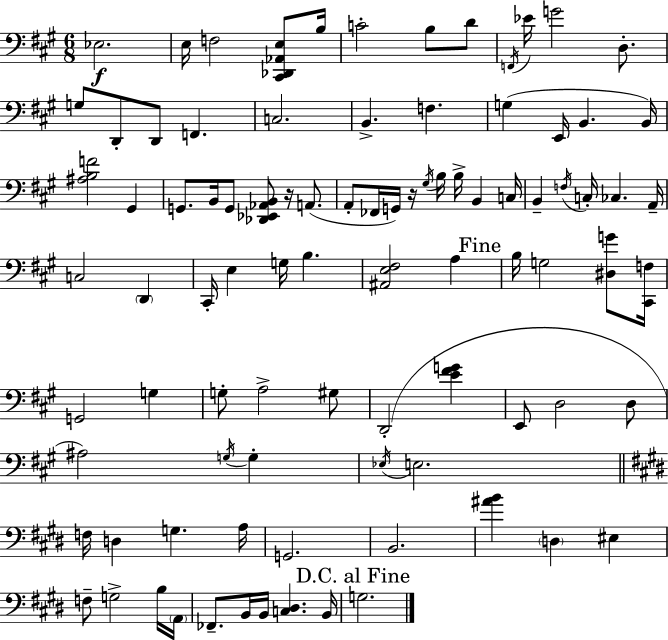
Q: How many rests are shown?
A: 2